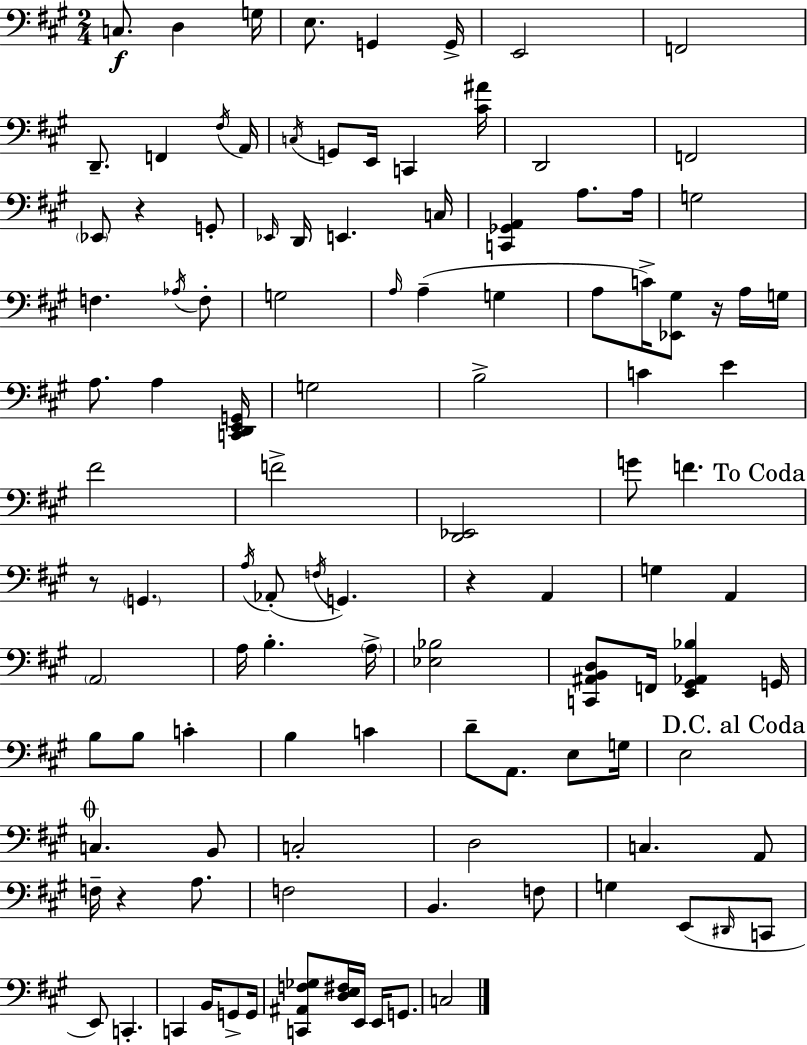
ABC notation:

X:1
T:
M:2/4
L:1/8
K:A clef=bass
!f!=C,3/2 D,2 =G,/2 | E,3/2 =G,,2 !accent!=G,,/2 | E,,4 | =F,,4 |
!tenuto!D,,3/2 =F,,2 {/^F,/2} A,,/2 | {/=C,/2} =G,, E,,/2 =C,,2 [^C^A]/2 | D,,4 | =F,,4 |
_E,, z2 .=G,, | {_E,,/2} D,,/2 =E,,3 =C,/2 | [=C,,_G,,A,,]2 A,3/2 A,/2 | =G,4 |
=F,3 {/_A,/2} .=F, | =G,4 | {A,/2} (!tenuto!A,2 =G,2 | A, !accent!=C/2) [_E,,G,] z/2 A,/2 =G,/2 |
A,3/2 A,2 [=C,,D,,E,,=G,,]/2 | =G,4 | !accent!B,4 | =C2 E2 |
F4 | !accent!=F4 | [D,,_E,,]4 | =G =F3 "^To Coda"|
z =G,,3 | {/A,/2} (._A,, {/=F,/2} =G,,3) | z2 A,,2 | =G,2 A,,2 |
A,,4 | A,/2 .B,3 !accent!A,/2 | [_E,_B,]4 | [=C,,^A,,B,,D,] =F,,/2 [E,,G,,_A,,_B,]2 =G,,/2 |
B, B, .=C2 | B,2 =C2 | !tenuto!D A,,3/2 E, =G,/2 | E,4 "^D.C. al Coda"|
!coda!=C,3 B,, | .=C,4 | D,4 | =C,3 A,, |
!tenuto!=F,/2 z2 A,3/2 | =F,4 | B,,3 =F, | =G,2 (E,, {^D,,/2} =C,, |
E,,) .=C,,3 | =C,,2 B,,/2 !accent!=G,, =G,,/2 | [=C,,^A,,=F,_G,] [D,E,^F,]/2 E,,/2 E,,/2 =G,,3/2 | =C,4 |]